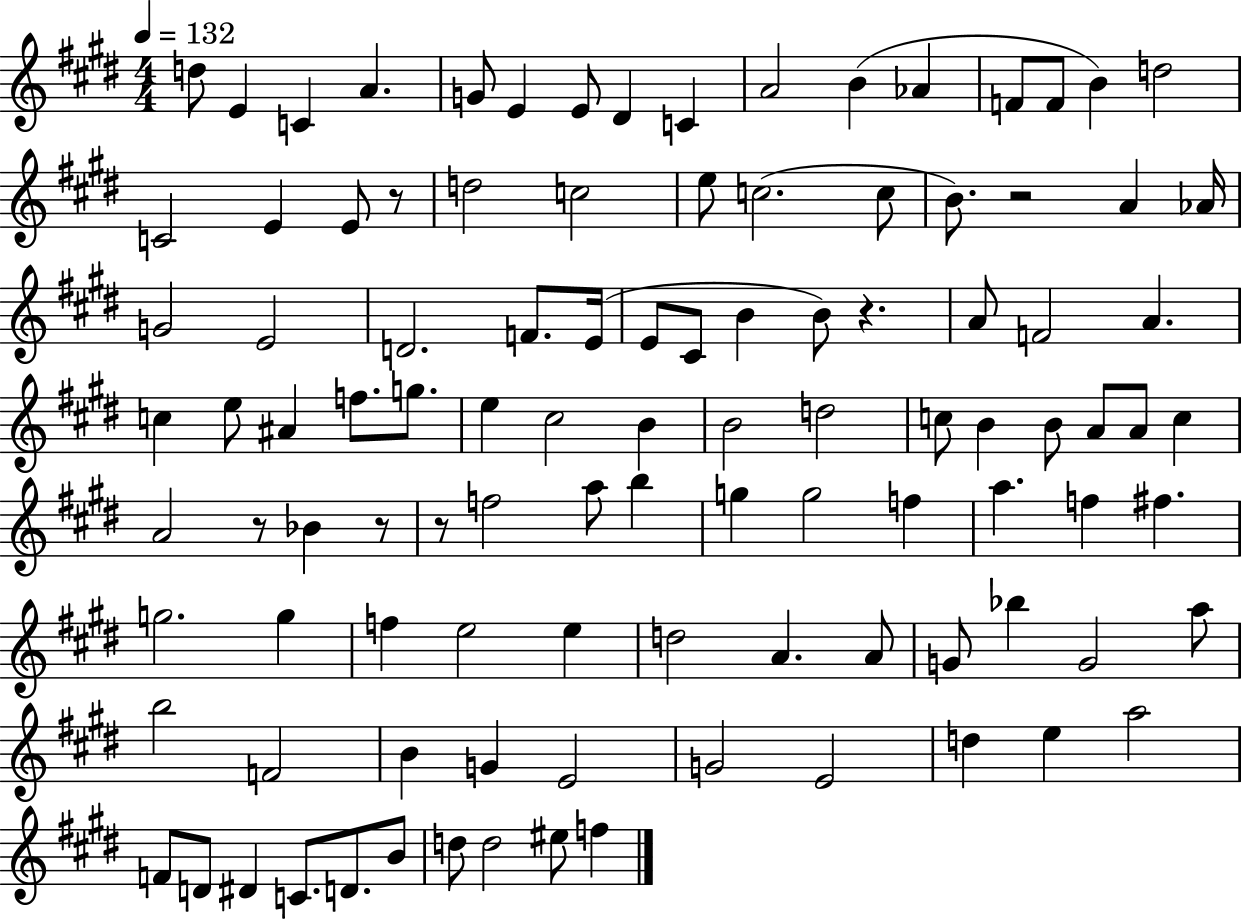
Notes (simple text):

D5/e E4/q C4/q A4/q. G4/e E4/q E4/e D#4/q C4/q A4/h B4/q Ab4/q F4/e F4/e B4/q D5/h C4/h E4/q E4/e R/e D5/h C5/h E5/e C5/h. C5/e B4/e. R/h A4/q Ab4/s G4/h E4/h D4/h. F4/e. E4/s E4/e C#4/e B4/q B4/e R/q. A4/e F4/h A4/q. C5/q E5/e A#4/q F5/e. G5/e. E5/q C#5/h B4/q B4/h D5/h C5/e B4/q B4/e A4/e A4/e C5/q A4/h R/e Bb4/q R/e R/e F5/h A5/e B5/q G5/q G5/h F5/q A5/q. F5/q F#5/q. G5/h. G5/q F5/q E5/h E5/q D5/h A4/q. A4/e G4/e Bb5/q G4/h A5/e B5/h F4/h B4/q G4/q E4/h G4/h E4/h D5/q E5/q A5/h F4/e D4/e D#4/q C4/e. D4/e. B4/e D5/e D5/h E#5/e F5/q